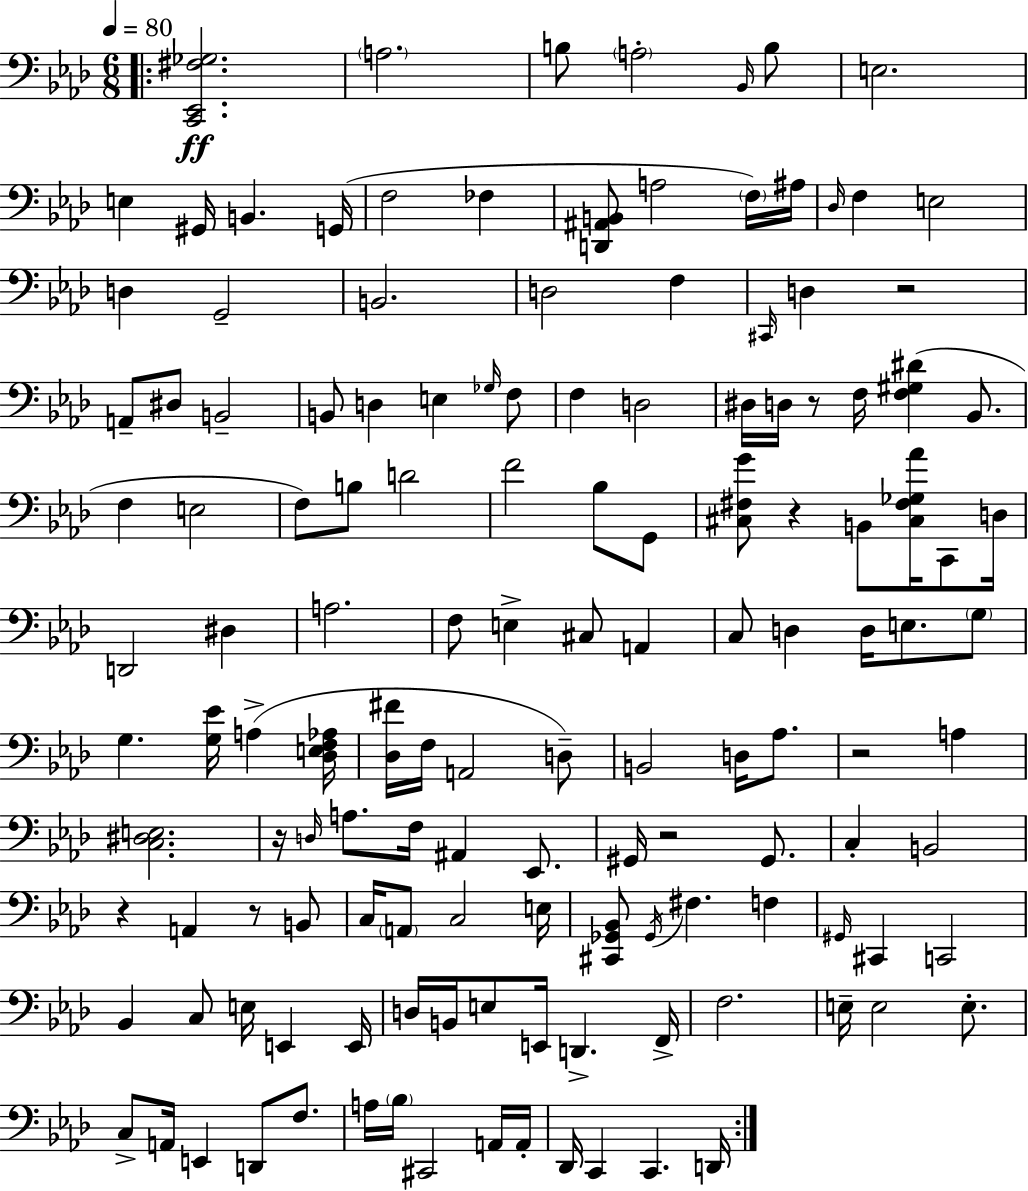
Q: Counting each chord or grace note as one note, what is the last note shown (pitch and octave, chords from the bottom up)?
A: D2